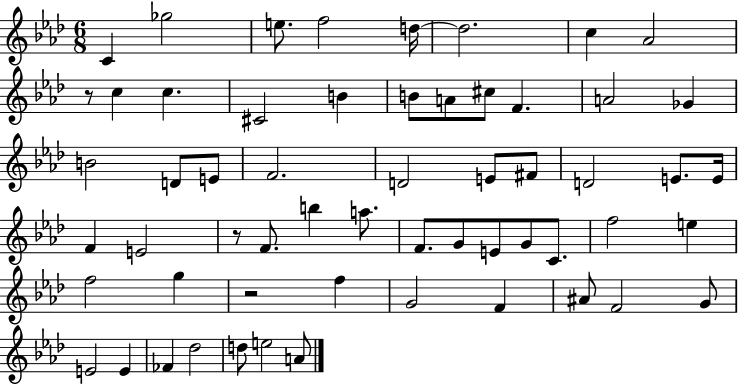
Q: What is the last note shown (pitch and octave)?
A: A4